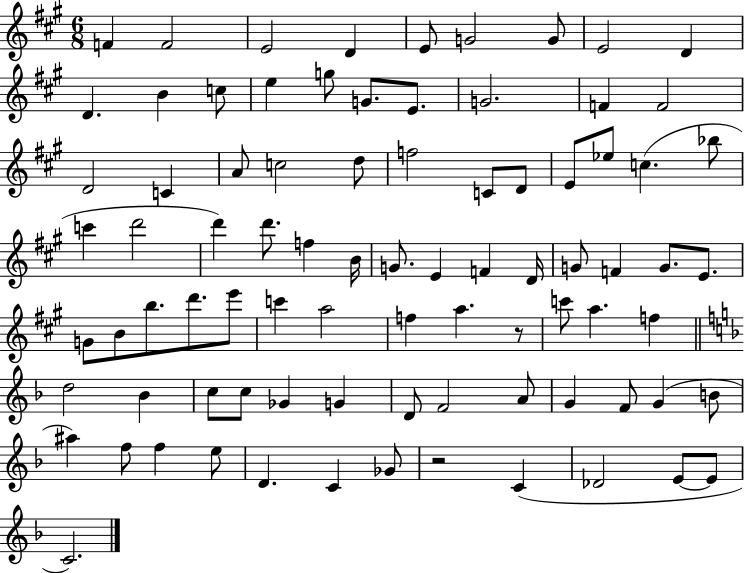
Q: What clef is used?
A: treble